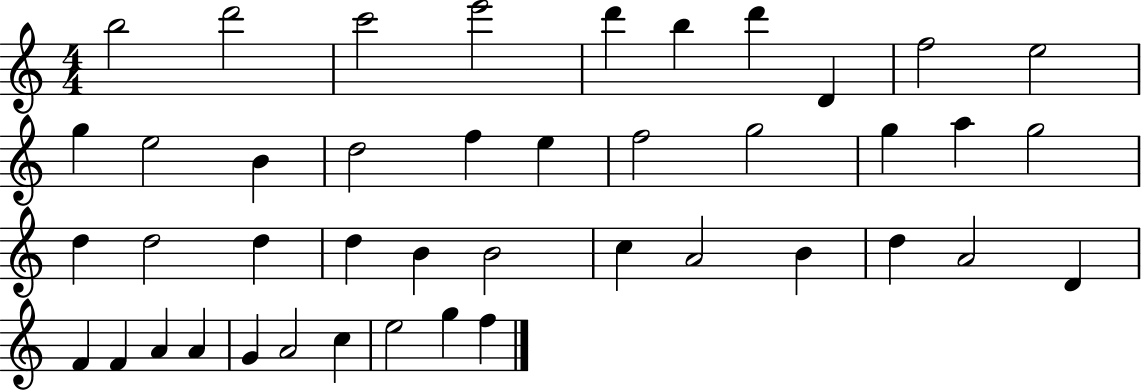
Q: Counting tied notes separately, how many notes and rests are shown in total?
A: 43